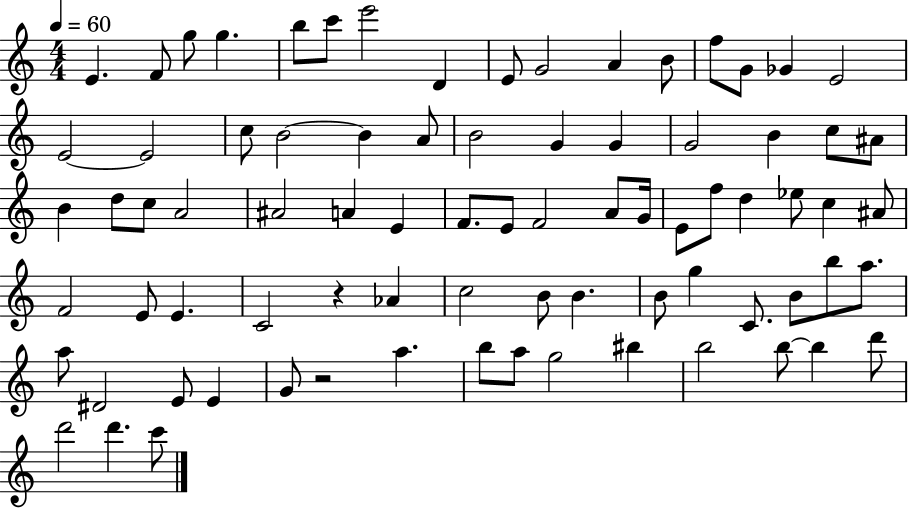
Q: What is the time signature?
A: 4/4